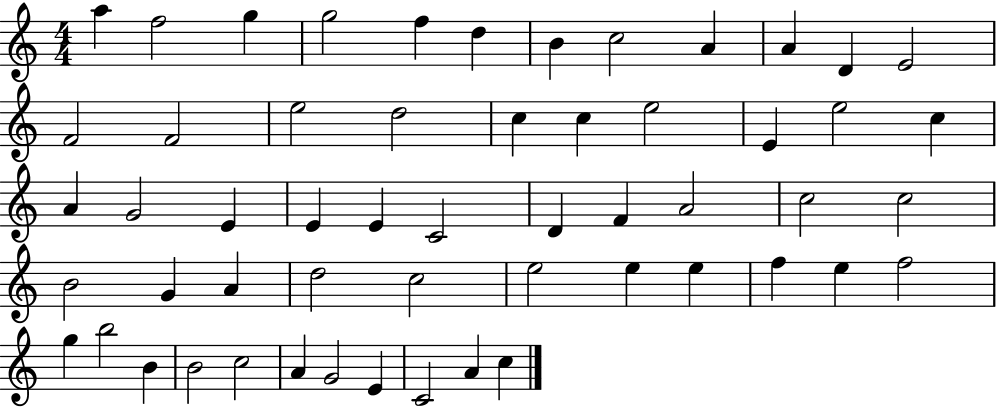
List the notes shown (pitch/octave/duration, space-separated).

A5/q F5/h G5/q G5/h F5/q D5/q B4/q C5/h A4/q A4/q D4/q E4/h F4/h F4/h E5/h D5/h C5/q C5/q E5/h E4/q E5/h C5/q A4/q G4/h E4/q E4/q E4/q C4/h D4/q F4/q A4/h C5/h C5/h B4/h G4/q A4/q D5/h C5/h E5/h E5/q E5/q F5/q E5/q F5/h G5/q B5/h B4/q B4/h C5/h A4/q G4/h E4/q C4/h A4/q C5/q